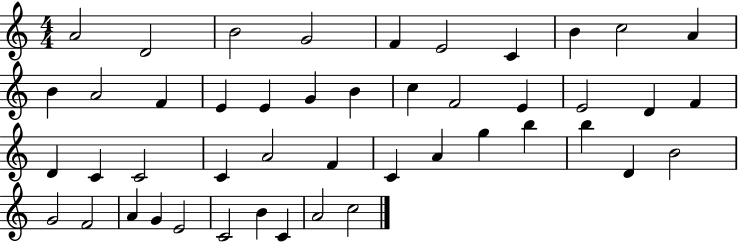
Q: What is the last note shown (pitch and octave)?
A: C5